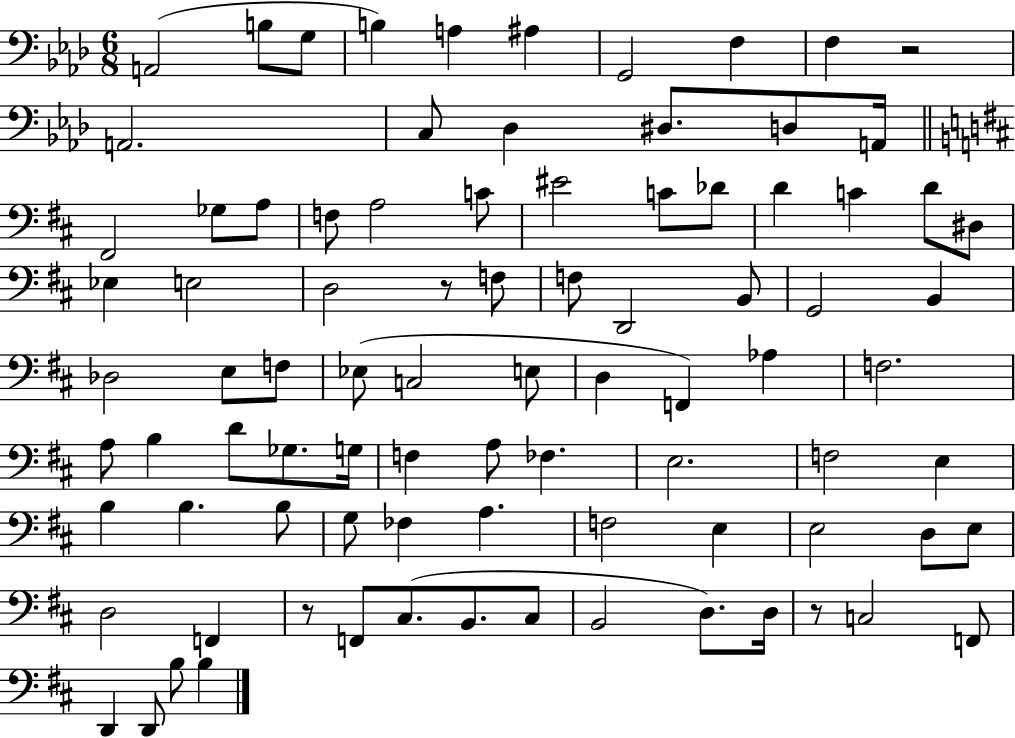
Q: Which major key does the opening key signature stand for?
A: Ab major